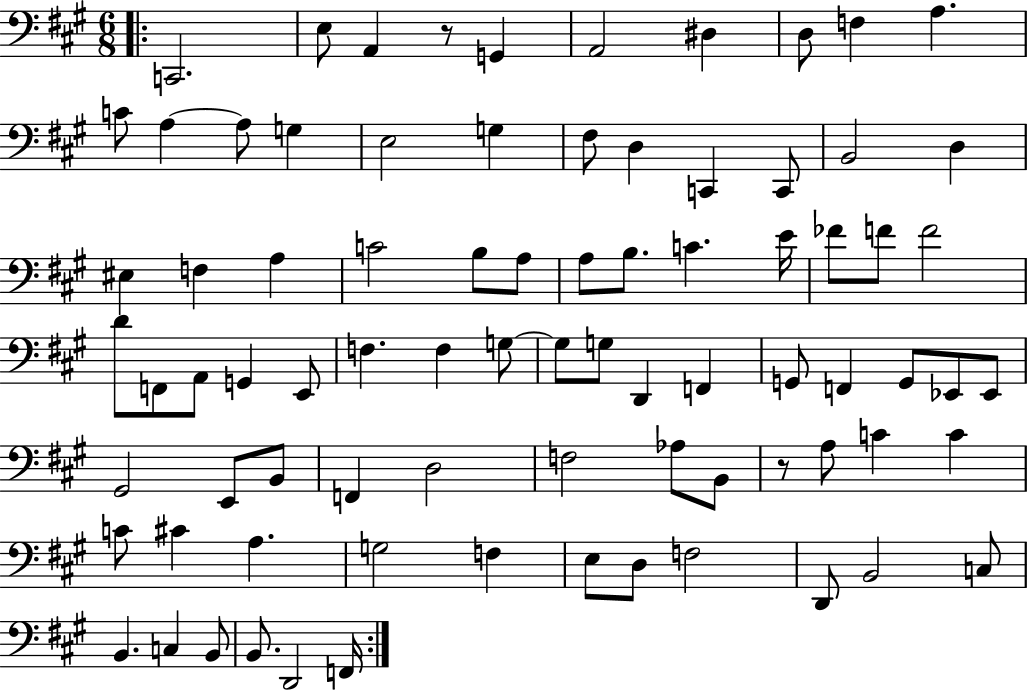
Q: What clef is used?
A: bass